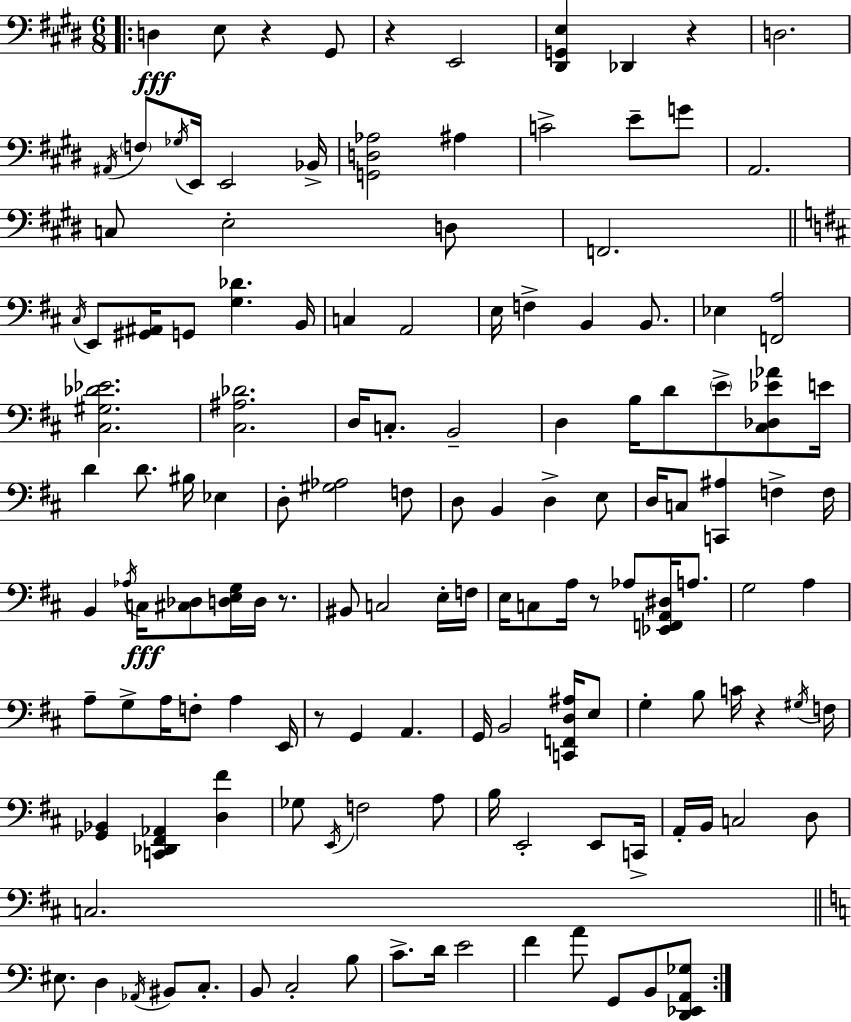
D3/q E3/e R/q G#2/e R/q E2/h [D#2,G2,E3]/q Db2/q R/q D3/h. {A#2/s} F3/e {Gb3/s} E2/s E2/h Bb2/s [G2,D3,Ab3]/h A#3/q C4/h E4/e G4/e A2/h. C3/e E3/h D3/e F2/h. {C#3/s} E2/e [G#2,A#2]/s G2/e [G3,Db4]/q. B2/s C3/q A2/h E3/s F3/q B2/q B2/e. Eb3/q [F2,A3]/h [C#3,G#3,Db4,Eb4]/h. [C#3,A#3,Db4]/h. D3/s C3/e. B2/h D3/q B3/s D4/e E4/e [C#3,Db3,Eb4,Ab4]/e E4/s D4/q D4/e. B#3/s Eb3/q D3/e [G#3,Ab3]/h F3/e D3/e B2/q D3/q E3/e D3/s C3/e [C2,A#3]/q F3/q F3/s B2/q {Ab3/s} C3/s [C#3,Db3]/e [D3,E3,G3]/s D3/s R/e. B#2/e C3/h E3/s F3/s E3/s C3/e A3/s R/e Ab3/e [Eb2,F2,A2,D#3]/s A3/e. G3/h A3/q A3/e G3/e A3/s F3/e A3/q E2/s R/e G2/q A2/q. G2/s B2/h [C2,F2,D3,A#3]/s E3/e G3/q B3/e C4/s R/q {G#3/s} F3/s [Gb2,Bb2]/q [C2,Db2,F#2,Ab2]/q [D3,F#4]/q Gb3/e {E2/s} F3/h A3/e B3/s E2/h E2/e C2/s A2/s B2/s C3/h D3/e C3/h. E#3/e. D3/q {Ab2/s} B#2/e C3/e. B2/e C3/h B3/e C4/e. D4/s E4/h F4/q A4/e G2/e B2/e [D2,Eb2,A2,Gb3]/e